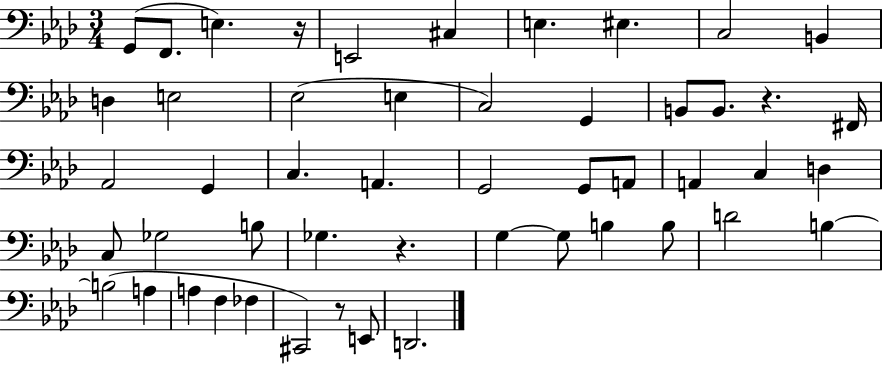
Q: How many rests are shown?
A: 4